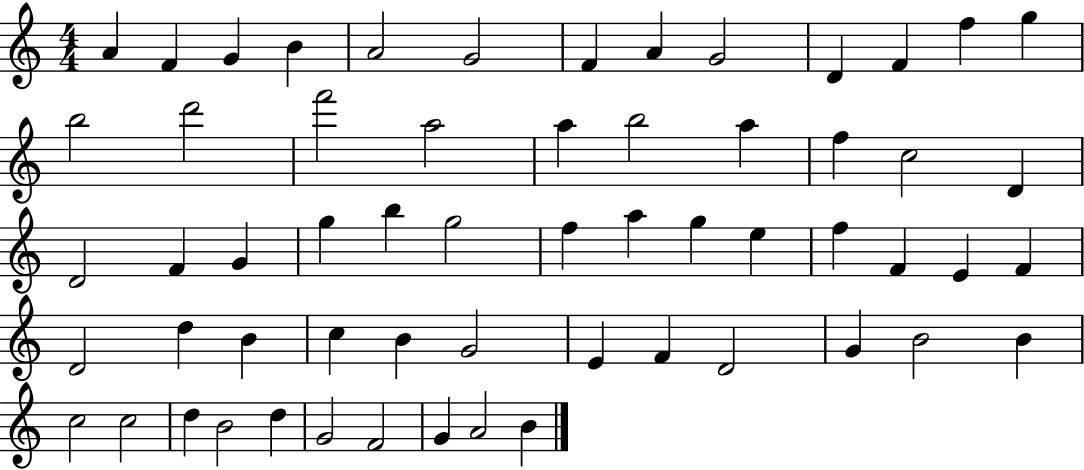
{
  \clef treble
  \numericTimeSignature
  \time 4/4
  \key c \major
  a'4 f'4 g'4 b'4 | a'2 g'2 | f'4 a'4 g'2 | d'4 f'4 f''4 g''4 | \break b''2 d'''2 | f'''2 a''2 | a''4 b''2 a''4 | f''4 c''2 d'4 | \break d'2 f'4 g'4 | g''4 b''4 g''2 | f''4 a''4 g''4 e''4 | f''4 f'4 e'4 f'4 | \break d'2 d''4 b'4 | c''4 b'4 g'2 | e'4 f'4 d'2 | g'4 b'2 b'4 | \break c''2 c''2 | d''4 b'2 d''4 | g'2 f'2 | g'4 a'2 b'4 | \break \bar "|."
}